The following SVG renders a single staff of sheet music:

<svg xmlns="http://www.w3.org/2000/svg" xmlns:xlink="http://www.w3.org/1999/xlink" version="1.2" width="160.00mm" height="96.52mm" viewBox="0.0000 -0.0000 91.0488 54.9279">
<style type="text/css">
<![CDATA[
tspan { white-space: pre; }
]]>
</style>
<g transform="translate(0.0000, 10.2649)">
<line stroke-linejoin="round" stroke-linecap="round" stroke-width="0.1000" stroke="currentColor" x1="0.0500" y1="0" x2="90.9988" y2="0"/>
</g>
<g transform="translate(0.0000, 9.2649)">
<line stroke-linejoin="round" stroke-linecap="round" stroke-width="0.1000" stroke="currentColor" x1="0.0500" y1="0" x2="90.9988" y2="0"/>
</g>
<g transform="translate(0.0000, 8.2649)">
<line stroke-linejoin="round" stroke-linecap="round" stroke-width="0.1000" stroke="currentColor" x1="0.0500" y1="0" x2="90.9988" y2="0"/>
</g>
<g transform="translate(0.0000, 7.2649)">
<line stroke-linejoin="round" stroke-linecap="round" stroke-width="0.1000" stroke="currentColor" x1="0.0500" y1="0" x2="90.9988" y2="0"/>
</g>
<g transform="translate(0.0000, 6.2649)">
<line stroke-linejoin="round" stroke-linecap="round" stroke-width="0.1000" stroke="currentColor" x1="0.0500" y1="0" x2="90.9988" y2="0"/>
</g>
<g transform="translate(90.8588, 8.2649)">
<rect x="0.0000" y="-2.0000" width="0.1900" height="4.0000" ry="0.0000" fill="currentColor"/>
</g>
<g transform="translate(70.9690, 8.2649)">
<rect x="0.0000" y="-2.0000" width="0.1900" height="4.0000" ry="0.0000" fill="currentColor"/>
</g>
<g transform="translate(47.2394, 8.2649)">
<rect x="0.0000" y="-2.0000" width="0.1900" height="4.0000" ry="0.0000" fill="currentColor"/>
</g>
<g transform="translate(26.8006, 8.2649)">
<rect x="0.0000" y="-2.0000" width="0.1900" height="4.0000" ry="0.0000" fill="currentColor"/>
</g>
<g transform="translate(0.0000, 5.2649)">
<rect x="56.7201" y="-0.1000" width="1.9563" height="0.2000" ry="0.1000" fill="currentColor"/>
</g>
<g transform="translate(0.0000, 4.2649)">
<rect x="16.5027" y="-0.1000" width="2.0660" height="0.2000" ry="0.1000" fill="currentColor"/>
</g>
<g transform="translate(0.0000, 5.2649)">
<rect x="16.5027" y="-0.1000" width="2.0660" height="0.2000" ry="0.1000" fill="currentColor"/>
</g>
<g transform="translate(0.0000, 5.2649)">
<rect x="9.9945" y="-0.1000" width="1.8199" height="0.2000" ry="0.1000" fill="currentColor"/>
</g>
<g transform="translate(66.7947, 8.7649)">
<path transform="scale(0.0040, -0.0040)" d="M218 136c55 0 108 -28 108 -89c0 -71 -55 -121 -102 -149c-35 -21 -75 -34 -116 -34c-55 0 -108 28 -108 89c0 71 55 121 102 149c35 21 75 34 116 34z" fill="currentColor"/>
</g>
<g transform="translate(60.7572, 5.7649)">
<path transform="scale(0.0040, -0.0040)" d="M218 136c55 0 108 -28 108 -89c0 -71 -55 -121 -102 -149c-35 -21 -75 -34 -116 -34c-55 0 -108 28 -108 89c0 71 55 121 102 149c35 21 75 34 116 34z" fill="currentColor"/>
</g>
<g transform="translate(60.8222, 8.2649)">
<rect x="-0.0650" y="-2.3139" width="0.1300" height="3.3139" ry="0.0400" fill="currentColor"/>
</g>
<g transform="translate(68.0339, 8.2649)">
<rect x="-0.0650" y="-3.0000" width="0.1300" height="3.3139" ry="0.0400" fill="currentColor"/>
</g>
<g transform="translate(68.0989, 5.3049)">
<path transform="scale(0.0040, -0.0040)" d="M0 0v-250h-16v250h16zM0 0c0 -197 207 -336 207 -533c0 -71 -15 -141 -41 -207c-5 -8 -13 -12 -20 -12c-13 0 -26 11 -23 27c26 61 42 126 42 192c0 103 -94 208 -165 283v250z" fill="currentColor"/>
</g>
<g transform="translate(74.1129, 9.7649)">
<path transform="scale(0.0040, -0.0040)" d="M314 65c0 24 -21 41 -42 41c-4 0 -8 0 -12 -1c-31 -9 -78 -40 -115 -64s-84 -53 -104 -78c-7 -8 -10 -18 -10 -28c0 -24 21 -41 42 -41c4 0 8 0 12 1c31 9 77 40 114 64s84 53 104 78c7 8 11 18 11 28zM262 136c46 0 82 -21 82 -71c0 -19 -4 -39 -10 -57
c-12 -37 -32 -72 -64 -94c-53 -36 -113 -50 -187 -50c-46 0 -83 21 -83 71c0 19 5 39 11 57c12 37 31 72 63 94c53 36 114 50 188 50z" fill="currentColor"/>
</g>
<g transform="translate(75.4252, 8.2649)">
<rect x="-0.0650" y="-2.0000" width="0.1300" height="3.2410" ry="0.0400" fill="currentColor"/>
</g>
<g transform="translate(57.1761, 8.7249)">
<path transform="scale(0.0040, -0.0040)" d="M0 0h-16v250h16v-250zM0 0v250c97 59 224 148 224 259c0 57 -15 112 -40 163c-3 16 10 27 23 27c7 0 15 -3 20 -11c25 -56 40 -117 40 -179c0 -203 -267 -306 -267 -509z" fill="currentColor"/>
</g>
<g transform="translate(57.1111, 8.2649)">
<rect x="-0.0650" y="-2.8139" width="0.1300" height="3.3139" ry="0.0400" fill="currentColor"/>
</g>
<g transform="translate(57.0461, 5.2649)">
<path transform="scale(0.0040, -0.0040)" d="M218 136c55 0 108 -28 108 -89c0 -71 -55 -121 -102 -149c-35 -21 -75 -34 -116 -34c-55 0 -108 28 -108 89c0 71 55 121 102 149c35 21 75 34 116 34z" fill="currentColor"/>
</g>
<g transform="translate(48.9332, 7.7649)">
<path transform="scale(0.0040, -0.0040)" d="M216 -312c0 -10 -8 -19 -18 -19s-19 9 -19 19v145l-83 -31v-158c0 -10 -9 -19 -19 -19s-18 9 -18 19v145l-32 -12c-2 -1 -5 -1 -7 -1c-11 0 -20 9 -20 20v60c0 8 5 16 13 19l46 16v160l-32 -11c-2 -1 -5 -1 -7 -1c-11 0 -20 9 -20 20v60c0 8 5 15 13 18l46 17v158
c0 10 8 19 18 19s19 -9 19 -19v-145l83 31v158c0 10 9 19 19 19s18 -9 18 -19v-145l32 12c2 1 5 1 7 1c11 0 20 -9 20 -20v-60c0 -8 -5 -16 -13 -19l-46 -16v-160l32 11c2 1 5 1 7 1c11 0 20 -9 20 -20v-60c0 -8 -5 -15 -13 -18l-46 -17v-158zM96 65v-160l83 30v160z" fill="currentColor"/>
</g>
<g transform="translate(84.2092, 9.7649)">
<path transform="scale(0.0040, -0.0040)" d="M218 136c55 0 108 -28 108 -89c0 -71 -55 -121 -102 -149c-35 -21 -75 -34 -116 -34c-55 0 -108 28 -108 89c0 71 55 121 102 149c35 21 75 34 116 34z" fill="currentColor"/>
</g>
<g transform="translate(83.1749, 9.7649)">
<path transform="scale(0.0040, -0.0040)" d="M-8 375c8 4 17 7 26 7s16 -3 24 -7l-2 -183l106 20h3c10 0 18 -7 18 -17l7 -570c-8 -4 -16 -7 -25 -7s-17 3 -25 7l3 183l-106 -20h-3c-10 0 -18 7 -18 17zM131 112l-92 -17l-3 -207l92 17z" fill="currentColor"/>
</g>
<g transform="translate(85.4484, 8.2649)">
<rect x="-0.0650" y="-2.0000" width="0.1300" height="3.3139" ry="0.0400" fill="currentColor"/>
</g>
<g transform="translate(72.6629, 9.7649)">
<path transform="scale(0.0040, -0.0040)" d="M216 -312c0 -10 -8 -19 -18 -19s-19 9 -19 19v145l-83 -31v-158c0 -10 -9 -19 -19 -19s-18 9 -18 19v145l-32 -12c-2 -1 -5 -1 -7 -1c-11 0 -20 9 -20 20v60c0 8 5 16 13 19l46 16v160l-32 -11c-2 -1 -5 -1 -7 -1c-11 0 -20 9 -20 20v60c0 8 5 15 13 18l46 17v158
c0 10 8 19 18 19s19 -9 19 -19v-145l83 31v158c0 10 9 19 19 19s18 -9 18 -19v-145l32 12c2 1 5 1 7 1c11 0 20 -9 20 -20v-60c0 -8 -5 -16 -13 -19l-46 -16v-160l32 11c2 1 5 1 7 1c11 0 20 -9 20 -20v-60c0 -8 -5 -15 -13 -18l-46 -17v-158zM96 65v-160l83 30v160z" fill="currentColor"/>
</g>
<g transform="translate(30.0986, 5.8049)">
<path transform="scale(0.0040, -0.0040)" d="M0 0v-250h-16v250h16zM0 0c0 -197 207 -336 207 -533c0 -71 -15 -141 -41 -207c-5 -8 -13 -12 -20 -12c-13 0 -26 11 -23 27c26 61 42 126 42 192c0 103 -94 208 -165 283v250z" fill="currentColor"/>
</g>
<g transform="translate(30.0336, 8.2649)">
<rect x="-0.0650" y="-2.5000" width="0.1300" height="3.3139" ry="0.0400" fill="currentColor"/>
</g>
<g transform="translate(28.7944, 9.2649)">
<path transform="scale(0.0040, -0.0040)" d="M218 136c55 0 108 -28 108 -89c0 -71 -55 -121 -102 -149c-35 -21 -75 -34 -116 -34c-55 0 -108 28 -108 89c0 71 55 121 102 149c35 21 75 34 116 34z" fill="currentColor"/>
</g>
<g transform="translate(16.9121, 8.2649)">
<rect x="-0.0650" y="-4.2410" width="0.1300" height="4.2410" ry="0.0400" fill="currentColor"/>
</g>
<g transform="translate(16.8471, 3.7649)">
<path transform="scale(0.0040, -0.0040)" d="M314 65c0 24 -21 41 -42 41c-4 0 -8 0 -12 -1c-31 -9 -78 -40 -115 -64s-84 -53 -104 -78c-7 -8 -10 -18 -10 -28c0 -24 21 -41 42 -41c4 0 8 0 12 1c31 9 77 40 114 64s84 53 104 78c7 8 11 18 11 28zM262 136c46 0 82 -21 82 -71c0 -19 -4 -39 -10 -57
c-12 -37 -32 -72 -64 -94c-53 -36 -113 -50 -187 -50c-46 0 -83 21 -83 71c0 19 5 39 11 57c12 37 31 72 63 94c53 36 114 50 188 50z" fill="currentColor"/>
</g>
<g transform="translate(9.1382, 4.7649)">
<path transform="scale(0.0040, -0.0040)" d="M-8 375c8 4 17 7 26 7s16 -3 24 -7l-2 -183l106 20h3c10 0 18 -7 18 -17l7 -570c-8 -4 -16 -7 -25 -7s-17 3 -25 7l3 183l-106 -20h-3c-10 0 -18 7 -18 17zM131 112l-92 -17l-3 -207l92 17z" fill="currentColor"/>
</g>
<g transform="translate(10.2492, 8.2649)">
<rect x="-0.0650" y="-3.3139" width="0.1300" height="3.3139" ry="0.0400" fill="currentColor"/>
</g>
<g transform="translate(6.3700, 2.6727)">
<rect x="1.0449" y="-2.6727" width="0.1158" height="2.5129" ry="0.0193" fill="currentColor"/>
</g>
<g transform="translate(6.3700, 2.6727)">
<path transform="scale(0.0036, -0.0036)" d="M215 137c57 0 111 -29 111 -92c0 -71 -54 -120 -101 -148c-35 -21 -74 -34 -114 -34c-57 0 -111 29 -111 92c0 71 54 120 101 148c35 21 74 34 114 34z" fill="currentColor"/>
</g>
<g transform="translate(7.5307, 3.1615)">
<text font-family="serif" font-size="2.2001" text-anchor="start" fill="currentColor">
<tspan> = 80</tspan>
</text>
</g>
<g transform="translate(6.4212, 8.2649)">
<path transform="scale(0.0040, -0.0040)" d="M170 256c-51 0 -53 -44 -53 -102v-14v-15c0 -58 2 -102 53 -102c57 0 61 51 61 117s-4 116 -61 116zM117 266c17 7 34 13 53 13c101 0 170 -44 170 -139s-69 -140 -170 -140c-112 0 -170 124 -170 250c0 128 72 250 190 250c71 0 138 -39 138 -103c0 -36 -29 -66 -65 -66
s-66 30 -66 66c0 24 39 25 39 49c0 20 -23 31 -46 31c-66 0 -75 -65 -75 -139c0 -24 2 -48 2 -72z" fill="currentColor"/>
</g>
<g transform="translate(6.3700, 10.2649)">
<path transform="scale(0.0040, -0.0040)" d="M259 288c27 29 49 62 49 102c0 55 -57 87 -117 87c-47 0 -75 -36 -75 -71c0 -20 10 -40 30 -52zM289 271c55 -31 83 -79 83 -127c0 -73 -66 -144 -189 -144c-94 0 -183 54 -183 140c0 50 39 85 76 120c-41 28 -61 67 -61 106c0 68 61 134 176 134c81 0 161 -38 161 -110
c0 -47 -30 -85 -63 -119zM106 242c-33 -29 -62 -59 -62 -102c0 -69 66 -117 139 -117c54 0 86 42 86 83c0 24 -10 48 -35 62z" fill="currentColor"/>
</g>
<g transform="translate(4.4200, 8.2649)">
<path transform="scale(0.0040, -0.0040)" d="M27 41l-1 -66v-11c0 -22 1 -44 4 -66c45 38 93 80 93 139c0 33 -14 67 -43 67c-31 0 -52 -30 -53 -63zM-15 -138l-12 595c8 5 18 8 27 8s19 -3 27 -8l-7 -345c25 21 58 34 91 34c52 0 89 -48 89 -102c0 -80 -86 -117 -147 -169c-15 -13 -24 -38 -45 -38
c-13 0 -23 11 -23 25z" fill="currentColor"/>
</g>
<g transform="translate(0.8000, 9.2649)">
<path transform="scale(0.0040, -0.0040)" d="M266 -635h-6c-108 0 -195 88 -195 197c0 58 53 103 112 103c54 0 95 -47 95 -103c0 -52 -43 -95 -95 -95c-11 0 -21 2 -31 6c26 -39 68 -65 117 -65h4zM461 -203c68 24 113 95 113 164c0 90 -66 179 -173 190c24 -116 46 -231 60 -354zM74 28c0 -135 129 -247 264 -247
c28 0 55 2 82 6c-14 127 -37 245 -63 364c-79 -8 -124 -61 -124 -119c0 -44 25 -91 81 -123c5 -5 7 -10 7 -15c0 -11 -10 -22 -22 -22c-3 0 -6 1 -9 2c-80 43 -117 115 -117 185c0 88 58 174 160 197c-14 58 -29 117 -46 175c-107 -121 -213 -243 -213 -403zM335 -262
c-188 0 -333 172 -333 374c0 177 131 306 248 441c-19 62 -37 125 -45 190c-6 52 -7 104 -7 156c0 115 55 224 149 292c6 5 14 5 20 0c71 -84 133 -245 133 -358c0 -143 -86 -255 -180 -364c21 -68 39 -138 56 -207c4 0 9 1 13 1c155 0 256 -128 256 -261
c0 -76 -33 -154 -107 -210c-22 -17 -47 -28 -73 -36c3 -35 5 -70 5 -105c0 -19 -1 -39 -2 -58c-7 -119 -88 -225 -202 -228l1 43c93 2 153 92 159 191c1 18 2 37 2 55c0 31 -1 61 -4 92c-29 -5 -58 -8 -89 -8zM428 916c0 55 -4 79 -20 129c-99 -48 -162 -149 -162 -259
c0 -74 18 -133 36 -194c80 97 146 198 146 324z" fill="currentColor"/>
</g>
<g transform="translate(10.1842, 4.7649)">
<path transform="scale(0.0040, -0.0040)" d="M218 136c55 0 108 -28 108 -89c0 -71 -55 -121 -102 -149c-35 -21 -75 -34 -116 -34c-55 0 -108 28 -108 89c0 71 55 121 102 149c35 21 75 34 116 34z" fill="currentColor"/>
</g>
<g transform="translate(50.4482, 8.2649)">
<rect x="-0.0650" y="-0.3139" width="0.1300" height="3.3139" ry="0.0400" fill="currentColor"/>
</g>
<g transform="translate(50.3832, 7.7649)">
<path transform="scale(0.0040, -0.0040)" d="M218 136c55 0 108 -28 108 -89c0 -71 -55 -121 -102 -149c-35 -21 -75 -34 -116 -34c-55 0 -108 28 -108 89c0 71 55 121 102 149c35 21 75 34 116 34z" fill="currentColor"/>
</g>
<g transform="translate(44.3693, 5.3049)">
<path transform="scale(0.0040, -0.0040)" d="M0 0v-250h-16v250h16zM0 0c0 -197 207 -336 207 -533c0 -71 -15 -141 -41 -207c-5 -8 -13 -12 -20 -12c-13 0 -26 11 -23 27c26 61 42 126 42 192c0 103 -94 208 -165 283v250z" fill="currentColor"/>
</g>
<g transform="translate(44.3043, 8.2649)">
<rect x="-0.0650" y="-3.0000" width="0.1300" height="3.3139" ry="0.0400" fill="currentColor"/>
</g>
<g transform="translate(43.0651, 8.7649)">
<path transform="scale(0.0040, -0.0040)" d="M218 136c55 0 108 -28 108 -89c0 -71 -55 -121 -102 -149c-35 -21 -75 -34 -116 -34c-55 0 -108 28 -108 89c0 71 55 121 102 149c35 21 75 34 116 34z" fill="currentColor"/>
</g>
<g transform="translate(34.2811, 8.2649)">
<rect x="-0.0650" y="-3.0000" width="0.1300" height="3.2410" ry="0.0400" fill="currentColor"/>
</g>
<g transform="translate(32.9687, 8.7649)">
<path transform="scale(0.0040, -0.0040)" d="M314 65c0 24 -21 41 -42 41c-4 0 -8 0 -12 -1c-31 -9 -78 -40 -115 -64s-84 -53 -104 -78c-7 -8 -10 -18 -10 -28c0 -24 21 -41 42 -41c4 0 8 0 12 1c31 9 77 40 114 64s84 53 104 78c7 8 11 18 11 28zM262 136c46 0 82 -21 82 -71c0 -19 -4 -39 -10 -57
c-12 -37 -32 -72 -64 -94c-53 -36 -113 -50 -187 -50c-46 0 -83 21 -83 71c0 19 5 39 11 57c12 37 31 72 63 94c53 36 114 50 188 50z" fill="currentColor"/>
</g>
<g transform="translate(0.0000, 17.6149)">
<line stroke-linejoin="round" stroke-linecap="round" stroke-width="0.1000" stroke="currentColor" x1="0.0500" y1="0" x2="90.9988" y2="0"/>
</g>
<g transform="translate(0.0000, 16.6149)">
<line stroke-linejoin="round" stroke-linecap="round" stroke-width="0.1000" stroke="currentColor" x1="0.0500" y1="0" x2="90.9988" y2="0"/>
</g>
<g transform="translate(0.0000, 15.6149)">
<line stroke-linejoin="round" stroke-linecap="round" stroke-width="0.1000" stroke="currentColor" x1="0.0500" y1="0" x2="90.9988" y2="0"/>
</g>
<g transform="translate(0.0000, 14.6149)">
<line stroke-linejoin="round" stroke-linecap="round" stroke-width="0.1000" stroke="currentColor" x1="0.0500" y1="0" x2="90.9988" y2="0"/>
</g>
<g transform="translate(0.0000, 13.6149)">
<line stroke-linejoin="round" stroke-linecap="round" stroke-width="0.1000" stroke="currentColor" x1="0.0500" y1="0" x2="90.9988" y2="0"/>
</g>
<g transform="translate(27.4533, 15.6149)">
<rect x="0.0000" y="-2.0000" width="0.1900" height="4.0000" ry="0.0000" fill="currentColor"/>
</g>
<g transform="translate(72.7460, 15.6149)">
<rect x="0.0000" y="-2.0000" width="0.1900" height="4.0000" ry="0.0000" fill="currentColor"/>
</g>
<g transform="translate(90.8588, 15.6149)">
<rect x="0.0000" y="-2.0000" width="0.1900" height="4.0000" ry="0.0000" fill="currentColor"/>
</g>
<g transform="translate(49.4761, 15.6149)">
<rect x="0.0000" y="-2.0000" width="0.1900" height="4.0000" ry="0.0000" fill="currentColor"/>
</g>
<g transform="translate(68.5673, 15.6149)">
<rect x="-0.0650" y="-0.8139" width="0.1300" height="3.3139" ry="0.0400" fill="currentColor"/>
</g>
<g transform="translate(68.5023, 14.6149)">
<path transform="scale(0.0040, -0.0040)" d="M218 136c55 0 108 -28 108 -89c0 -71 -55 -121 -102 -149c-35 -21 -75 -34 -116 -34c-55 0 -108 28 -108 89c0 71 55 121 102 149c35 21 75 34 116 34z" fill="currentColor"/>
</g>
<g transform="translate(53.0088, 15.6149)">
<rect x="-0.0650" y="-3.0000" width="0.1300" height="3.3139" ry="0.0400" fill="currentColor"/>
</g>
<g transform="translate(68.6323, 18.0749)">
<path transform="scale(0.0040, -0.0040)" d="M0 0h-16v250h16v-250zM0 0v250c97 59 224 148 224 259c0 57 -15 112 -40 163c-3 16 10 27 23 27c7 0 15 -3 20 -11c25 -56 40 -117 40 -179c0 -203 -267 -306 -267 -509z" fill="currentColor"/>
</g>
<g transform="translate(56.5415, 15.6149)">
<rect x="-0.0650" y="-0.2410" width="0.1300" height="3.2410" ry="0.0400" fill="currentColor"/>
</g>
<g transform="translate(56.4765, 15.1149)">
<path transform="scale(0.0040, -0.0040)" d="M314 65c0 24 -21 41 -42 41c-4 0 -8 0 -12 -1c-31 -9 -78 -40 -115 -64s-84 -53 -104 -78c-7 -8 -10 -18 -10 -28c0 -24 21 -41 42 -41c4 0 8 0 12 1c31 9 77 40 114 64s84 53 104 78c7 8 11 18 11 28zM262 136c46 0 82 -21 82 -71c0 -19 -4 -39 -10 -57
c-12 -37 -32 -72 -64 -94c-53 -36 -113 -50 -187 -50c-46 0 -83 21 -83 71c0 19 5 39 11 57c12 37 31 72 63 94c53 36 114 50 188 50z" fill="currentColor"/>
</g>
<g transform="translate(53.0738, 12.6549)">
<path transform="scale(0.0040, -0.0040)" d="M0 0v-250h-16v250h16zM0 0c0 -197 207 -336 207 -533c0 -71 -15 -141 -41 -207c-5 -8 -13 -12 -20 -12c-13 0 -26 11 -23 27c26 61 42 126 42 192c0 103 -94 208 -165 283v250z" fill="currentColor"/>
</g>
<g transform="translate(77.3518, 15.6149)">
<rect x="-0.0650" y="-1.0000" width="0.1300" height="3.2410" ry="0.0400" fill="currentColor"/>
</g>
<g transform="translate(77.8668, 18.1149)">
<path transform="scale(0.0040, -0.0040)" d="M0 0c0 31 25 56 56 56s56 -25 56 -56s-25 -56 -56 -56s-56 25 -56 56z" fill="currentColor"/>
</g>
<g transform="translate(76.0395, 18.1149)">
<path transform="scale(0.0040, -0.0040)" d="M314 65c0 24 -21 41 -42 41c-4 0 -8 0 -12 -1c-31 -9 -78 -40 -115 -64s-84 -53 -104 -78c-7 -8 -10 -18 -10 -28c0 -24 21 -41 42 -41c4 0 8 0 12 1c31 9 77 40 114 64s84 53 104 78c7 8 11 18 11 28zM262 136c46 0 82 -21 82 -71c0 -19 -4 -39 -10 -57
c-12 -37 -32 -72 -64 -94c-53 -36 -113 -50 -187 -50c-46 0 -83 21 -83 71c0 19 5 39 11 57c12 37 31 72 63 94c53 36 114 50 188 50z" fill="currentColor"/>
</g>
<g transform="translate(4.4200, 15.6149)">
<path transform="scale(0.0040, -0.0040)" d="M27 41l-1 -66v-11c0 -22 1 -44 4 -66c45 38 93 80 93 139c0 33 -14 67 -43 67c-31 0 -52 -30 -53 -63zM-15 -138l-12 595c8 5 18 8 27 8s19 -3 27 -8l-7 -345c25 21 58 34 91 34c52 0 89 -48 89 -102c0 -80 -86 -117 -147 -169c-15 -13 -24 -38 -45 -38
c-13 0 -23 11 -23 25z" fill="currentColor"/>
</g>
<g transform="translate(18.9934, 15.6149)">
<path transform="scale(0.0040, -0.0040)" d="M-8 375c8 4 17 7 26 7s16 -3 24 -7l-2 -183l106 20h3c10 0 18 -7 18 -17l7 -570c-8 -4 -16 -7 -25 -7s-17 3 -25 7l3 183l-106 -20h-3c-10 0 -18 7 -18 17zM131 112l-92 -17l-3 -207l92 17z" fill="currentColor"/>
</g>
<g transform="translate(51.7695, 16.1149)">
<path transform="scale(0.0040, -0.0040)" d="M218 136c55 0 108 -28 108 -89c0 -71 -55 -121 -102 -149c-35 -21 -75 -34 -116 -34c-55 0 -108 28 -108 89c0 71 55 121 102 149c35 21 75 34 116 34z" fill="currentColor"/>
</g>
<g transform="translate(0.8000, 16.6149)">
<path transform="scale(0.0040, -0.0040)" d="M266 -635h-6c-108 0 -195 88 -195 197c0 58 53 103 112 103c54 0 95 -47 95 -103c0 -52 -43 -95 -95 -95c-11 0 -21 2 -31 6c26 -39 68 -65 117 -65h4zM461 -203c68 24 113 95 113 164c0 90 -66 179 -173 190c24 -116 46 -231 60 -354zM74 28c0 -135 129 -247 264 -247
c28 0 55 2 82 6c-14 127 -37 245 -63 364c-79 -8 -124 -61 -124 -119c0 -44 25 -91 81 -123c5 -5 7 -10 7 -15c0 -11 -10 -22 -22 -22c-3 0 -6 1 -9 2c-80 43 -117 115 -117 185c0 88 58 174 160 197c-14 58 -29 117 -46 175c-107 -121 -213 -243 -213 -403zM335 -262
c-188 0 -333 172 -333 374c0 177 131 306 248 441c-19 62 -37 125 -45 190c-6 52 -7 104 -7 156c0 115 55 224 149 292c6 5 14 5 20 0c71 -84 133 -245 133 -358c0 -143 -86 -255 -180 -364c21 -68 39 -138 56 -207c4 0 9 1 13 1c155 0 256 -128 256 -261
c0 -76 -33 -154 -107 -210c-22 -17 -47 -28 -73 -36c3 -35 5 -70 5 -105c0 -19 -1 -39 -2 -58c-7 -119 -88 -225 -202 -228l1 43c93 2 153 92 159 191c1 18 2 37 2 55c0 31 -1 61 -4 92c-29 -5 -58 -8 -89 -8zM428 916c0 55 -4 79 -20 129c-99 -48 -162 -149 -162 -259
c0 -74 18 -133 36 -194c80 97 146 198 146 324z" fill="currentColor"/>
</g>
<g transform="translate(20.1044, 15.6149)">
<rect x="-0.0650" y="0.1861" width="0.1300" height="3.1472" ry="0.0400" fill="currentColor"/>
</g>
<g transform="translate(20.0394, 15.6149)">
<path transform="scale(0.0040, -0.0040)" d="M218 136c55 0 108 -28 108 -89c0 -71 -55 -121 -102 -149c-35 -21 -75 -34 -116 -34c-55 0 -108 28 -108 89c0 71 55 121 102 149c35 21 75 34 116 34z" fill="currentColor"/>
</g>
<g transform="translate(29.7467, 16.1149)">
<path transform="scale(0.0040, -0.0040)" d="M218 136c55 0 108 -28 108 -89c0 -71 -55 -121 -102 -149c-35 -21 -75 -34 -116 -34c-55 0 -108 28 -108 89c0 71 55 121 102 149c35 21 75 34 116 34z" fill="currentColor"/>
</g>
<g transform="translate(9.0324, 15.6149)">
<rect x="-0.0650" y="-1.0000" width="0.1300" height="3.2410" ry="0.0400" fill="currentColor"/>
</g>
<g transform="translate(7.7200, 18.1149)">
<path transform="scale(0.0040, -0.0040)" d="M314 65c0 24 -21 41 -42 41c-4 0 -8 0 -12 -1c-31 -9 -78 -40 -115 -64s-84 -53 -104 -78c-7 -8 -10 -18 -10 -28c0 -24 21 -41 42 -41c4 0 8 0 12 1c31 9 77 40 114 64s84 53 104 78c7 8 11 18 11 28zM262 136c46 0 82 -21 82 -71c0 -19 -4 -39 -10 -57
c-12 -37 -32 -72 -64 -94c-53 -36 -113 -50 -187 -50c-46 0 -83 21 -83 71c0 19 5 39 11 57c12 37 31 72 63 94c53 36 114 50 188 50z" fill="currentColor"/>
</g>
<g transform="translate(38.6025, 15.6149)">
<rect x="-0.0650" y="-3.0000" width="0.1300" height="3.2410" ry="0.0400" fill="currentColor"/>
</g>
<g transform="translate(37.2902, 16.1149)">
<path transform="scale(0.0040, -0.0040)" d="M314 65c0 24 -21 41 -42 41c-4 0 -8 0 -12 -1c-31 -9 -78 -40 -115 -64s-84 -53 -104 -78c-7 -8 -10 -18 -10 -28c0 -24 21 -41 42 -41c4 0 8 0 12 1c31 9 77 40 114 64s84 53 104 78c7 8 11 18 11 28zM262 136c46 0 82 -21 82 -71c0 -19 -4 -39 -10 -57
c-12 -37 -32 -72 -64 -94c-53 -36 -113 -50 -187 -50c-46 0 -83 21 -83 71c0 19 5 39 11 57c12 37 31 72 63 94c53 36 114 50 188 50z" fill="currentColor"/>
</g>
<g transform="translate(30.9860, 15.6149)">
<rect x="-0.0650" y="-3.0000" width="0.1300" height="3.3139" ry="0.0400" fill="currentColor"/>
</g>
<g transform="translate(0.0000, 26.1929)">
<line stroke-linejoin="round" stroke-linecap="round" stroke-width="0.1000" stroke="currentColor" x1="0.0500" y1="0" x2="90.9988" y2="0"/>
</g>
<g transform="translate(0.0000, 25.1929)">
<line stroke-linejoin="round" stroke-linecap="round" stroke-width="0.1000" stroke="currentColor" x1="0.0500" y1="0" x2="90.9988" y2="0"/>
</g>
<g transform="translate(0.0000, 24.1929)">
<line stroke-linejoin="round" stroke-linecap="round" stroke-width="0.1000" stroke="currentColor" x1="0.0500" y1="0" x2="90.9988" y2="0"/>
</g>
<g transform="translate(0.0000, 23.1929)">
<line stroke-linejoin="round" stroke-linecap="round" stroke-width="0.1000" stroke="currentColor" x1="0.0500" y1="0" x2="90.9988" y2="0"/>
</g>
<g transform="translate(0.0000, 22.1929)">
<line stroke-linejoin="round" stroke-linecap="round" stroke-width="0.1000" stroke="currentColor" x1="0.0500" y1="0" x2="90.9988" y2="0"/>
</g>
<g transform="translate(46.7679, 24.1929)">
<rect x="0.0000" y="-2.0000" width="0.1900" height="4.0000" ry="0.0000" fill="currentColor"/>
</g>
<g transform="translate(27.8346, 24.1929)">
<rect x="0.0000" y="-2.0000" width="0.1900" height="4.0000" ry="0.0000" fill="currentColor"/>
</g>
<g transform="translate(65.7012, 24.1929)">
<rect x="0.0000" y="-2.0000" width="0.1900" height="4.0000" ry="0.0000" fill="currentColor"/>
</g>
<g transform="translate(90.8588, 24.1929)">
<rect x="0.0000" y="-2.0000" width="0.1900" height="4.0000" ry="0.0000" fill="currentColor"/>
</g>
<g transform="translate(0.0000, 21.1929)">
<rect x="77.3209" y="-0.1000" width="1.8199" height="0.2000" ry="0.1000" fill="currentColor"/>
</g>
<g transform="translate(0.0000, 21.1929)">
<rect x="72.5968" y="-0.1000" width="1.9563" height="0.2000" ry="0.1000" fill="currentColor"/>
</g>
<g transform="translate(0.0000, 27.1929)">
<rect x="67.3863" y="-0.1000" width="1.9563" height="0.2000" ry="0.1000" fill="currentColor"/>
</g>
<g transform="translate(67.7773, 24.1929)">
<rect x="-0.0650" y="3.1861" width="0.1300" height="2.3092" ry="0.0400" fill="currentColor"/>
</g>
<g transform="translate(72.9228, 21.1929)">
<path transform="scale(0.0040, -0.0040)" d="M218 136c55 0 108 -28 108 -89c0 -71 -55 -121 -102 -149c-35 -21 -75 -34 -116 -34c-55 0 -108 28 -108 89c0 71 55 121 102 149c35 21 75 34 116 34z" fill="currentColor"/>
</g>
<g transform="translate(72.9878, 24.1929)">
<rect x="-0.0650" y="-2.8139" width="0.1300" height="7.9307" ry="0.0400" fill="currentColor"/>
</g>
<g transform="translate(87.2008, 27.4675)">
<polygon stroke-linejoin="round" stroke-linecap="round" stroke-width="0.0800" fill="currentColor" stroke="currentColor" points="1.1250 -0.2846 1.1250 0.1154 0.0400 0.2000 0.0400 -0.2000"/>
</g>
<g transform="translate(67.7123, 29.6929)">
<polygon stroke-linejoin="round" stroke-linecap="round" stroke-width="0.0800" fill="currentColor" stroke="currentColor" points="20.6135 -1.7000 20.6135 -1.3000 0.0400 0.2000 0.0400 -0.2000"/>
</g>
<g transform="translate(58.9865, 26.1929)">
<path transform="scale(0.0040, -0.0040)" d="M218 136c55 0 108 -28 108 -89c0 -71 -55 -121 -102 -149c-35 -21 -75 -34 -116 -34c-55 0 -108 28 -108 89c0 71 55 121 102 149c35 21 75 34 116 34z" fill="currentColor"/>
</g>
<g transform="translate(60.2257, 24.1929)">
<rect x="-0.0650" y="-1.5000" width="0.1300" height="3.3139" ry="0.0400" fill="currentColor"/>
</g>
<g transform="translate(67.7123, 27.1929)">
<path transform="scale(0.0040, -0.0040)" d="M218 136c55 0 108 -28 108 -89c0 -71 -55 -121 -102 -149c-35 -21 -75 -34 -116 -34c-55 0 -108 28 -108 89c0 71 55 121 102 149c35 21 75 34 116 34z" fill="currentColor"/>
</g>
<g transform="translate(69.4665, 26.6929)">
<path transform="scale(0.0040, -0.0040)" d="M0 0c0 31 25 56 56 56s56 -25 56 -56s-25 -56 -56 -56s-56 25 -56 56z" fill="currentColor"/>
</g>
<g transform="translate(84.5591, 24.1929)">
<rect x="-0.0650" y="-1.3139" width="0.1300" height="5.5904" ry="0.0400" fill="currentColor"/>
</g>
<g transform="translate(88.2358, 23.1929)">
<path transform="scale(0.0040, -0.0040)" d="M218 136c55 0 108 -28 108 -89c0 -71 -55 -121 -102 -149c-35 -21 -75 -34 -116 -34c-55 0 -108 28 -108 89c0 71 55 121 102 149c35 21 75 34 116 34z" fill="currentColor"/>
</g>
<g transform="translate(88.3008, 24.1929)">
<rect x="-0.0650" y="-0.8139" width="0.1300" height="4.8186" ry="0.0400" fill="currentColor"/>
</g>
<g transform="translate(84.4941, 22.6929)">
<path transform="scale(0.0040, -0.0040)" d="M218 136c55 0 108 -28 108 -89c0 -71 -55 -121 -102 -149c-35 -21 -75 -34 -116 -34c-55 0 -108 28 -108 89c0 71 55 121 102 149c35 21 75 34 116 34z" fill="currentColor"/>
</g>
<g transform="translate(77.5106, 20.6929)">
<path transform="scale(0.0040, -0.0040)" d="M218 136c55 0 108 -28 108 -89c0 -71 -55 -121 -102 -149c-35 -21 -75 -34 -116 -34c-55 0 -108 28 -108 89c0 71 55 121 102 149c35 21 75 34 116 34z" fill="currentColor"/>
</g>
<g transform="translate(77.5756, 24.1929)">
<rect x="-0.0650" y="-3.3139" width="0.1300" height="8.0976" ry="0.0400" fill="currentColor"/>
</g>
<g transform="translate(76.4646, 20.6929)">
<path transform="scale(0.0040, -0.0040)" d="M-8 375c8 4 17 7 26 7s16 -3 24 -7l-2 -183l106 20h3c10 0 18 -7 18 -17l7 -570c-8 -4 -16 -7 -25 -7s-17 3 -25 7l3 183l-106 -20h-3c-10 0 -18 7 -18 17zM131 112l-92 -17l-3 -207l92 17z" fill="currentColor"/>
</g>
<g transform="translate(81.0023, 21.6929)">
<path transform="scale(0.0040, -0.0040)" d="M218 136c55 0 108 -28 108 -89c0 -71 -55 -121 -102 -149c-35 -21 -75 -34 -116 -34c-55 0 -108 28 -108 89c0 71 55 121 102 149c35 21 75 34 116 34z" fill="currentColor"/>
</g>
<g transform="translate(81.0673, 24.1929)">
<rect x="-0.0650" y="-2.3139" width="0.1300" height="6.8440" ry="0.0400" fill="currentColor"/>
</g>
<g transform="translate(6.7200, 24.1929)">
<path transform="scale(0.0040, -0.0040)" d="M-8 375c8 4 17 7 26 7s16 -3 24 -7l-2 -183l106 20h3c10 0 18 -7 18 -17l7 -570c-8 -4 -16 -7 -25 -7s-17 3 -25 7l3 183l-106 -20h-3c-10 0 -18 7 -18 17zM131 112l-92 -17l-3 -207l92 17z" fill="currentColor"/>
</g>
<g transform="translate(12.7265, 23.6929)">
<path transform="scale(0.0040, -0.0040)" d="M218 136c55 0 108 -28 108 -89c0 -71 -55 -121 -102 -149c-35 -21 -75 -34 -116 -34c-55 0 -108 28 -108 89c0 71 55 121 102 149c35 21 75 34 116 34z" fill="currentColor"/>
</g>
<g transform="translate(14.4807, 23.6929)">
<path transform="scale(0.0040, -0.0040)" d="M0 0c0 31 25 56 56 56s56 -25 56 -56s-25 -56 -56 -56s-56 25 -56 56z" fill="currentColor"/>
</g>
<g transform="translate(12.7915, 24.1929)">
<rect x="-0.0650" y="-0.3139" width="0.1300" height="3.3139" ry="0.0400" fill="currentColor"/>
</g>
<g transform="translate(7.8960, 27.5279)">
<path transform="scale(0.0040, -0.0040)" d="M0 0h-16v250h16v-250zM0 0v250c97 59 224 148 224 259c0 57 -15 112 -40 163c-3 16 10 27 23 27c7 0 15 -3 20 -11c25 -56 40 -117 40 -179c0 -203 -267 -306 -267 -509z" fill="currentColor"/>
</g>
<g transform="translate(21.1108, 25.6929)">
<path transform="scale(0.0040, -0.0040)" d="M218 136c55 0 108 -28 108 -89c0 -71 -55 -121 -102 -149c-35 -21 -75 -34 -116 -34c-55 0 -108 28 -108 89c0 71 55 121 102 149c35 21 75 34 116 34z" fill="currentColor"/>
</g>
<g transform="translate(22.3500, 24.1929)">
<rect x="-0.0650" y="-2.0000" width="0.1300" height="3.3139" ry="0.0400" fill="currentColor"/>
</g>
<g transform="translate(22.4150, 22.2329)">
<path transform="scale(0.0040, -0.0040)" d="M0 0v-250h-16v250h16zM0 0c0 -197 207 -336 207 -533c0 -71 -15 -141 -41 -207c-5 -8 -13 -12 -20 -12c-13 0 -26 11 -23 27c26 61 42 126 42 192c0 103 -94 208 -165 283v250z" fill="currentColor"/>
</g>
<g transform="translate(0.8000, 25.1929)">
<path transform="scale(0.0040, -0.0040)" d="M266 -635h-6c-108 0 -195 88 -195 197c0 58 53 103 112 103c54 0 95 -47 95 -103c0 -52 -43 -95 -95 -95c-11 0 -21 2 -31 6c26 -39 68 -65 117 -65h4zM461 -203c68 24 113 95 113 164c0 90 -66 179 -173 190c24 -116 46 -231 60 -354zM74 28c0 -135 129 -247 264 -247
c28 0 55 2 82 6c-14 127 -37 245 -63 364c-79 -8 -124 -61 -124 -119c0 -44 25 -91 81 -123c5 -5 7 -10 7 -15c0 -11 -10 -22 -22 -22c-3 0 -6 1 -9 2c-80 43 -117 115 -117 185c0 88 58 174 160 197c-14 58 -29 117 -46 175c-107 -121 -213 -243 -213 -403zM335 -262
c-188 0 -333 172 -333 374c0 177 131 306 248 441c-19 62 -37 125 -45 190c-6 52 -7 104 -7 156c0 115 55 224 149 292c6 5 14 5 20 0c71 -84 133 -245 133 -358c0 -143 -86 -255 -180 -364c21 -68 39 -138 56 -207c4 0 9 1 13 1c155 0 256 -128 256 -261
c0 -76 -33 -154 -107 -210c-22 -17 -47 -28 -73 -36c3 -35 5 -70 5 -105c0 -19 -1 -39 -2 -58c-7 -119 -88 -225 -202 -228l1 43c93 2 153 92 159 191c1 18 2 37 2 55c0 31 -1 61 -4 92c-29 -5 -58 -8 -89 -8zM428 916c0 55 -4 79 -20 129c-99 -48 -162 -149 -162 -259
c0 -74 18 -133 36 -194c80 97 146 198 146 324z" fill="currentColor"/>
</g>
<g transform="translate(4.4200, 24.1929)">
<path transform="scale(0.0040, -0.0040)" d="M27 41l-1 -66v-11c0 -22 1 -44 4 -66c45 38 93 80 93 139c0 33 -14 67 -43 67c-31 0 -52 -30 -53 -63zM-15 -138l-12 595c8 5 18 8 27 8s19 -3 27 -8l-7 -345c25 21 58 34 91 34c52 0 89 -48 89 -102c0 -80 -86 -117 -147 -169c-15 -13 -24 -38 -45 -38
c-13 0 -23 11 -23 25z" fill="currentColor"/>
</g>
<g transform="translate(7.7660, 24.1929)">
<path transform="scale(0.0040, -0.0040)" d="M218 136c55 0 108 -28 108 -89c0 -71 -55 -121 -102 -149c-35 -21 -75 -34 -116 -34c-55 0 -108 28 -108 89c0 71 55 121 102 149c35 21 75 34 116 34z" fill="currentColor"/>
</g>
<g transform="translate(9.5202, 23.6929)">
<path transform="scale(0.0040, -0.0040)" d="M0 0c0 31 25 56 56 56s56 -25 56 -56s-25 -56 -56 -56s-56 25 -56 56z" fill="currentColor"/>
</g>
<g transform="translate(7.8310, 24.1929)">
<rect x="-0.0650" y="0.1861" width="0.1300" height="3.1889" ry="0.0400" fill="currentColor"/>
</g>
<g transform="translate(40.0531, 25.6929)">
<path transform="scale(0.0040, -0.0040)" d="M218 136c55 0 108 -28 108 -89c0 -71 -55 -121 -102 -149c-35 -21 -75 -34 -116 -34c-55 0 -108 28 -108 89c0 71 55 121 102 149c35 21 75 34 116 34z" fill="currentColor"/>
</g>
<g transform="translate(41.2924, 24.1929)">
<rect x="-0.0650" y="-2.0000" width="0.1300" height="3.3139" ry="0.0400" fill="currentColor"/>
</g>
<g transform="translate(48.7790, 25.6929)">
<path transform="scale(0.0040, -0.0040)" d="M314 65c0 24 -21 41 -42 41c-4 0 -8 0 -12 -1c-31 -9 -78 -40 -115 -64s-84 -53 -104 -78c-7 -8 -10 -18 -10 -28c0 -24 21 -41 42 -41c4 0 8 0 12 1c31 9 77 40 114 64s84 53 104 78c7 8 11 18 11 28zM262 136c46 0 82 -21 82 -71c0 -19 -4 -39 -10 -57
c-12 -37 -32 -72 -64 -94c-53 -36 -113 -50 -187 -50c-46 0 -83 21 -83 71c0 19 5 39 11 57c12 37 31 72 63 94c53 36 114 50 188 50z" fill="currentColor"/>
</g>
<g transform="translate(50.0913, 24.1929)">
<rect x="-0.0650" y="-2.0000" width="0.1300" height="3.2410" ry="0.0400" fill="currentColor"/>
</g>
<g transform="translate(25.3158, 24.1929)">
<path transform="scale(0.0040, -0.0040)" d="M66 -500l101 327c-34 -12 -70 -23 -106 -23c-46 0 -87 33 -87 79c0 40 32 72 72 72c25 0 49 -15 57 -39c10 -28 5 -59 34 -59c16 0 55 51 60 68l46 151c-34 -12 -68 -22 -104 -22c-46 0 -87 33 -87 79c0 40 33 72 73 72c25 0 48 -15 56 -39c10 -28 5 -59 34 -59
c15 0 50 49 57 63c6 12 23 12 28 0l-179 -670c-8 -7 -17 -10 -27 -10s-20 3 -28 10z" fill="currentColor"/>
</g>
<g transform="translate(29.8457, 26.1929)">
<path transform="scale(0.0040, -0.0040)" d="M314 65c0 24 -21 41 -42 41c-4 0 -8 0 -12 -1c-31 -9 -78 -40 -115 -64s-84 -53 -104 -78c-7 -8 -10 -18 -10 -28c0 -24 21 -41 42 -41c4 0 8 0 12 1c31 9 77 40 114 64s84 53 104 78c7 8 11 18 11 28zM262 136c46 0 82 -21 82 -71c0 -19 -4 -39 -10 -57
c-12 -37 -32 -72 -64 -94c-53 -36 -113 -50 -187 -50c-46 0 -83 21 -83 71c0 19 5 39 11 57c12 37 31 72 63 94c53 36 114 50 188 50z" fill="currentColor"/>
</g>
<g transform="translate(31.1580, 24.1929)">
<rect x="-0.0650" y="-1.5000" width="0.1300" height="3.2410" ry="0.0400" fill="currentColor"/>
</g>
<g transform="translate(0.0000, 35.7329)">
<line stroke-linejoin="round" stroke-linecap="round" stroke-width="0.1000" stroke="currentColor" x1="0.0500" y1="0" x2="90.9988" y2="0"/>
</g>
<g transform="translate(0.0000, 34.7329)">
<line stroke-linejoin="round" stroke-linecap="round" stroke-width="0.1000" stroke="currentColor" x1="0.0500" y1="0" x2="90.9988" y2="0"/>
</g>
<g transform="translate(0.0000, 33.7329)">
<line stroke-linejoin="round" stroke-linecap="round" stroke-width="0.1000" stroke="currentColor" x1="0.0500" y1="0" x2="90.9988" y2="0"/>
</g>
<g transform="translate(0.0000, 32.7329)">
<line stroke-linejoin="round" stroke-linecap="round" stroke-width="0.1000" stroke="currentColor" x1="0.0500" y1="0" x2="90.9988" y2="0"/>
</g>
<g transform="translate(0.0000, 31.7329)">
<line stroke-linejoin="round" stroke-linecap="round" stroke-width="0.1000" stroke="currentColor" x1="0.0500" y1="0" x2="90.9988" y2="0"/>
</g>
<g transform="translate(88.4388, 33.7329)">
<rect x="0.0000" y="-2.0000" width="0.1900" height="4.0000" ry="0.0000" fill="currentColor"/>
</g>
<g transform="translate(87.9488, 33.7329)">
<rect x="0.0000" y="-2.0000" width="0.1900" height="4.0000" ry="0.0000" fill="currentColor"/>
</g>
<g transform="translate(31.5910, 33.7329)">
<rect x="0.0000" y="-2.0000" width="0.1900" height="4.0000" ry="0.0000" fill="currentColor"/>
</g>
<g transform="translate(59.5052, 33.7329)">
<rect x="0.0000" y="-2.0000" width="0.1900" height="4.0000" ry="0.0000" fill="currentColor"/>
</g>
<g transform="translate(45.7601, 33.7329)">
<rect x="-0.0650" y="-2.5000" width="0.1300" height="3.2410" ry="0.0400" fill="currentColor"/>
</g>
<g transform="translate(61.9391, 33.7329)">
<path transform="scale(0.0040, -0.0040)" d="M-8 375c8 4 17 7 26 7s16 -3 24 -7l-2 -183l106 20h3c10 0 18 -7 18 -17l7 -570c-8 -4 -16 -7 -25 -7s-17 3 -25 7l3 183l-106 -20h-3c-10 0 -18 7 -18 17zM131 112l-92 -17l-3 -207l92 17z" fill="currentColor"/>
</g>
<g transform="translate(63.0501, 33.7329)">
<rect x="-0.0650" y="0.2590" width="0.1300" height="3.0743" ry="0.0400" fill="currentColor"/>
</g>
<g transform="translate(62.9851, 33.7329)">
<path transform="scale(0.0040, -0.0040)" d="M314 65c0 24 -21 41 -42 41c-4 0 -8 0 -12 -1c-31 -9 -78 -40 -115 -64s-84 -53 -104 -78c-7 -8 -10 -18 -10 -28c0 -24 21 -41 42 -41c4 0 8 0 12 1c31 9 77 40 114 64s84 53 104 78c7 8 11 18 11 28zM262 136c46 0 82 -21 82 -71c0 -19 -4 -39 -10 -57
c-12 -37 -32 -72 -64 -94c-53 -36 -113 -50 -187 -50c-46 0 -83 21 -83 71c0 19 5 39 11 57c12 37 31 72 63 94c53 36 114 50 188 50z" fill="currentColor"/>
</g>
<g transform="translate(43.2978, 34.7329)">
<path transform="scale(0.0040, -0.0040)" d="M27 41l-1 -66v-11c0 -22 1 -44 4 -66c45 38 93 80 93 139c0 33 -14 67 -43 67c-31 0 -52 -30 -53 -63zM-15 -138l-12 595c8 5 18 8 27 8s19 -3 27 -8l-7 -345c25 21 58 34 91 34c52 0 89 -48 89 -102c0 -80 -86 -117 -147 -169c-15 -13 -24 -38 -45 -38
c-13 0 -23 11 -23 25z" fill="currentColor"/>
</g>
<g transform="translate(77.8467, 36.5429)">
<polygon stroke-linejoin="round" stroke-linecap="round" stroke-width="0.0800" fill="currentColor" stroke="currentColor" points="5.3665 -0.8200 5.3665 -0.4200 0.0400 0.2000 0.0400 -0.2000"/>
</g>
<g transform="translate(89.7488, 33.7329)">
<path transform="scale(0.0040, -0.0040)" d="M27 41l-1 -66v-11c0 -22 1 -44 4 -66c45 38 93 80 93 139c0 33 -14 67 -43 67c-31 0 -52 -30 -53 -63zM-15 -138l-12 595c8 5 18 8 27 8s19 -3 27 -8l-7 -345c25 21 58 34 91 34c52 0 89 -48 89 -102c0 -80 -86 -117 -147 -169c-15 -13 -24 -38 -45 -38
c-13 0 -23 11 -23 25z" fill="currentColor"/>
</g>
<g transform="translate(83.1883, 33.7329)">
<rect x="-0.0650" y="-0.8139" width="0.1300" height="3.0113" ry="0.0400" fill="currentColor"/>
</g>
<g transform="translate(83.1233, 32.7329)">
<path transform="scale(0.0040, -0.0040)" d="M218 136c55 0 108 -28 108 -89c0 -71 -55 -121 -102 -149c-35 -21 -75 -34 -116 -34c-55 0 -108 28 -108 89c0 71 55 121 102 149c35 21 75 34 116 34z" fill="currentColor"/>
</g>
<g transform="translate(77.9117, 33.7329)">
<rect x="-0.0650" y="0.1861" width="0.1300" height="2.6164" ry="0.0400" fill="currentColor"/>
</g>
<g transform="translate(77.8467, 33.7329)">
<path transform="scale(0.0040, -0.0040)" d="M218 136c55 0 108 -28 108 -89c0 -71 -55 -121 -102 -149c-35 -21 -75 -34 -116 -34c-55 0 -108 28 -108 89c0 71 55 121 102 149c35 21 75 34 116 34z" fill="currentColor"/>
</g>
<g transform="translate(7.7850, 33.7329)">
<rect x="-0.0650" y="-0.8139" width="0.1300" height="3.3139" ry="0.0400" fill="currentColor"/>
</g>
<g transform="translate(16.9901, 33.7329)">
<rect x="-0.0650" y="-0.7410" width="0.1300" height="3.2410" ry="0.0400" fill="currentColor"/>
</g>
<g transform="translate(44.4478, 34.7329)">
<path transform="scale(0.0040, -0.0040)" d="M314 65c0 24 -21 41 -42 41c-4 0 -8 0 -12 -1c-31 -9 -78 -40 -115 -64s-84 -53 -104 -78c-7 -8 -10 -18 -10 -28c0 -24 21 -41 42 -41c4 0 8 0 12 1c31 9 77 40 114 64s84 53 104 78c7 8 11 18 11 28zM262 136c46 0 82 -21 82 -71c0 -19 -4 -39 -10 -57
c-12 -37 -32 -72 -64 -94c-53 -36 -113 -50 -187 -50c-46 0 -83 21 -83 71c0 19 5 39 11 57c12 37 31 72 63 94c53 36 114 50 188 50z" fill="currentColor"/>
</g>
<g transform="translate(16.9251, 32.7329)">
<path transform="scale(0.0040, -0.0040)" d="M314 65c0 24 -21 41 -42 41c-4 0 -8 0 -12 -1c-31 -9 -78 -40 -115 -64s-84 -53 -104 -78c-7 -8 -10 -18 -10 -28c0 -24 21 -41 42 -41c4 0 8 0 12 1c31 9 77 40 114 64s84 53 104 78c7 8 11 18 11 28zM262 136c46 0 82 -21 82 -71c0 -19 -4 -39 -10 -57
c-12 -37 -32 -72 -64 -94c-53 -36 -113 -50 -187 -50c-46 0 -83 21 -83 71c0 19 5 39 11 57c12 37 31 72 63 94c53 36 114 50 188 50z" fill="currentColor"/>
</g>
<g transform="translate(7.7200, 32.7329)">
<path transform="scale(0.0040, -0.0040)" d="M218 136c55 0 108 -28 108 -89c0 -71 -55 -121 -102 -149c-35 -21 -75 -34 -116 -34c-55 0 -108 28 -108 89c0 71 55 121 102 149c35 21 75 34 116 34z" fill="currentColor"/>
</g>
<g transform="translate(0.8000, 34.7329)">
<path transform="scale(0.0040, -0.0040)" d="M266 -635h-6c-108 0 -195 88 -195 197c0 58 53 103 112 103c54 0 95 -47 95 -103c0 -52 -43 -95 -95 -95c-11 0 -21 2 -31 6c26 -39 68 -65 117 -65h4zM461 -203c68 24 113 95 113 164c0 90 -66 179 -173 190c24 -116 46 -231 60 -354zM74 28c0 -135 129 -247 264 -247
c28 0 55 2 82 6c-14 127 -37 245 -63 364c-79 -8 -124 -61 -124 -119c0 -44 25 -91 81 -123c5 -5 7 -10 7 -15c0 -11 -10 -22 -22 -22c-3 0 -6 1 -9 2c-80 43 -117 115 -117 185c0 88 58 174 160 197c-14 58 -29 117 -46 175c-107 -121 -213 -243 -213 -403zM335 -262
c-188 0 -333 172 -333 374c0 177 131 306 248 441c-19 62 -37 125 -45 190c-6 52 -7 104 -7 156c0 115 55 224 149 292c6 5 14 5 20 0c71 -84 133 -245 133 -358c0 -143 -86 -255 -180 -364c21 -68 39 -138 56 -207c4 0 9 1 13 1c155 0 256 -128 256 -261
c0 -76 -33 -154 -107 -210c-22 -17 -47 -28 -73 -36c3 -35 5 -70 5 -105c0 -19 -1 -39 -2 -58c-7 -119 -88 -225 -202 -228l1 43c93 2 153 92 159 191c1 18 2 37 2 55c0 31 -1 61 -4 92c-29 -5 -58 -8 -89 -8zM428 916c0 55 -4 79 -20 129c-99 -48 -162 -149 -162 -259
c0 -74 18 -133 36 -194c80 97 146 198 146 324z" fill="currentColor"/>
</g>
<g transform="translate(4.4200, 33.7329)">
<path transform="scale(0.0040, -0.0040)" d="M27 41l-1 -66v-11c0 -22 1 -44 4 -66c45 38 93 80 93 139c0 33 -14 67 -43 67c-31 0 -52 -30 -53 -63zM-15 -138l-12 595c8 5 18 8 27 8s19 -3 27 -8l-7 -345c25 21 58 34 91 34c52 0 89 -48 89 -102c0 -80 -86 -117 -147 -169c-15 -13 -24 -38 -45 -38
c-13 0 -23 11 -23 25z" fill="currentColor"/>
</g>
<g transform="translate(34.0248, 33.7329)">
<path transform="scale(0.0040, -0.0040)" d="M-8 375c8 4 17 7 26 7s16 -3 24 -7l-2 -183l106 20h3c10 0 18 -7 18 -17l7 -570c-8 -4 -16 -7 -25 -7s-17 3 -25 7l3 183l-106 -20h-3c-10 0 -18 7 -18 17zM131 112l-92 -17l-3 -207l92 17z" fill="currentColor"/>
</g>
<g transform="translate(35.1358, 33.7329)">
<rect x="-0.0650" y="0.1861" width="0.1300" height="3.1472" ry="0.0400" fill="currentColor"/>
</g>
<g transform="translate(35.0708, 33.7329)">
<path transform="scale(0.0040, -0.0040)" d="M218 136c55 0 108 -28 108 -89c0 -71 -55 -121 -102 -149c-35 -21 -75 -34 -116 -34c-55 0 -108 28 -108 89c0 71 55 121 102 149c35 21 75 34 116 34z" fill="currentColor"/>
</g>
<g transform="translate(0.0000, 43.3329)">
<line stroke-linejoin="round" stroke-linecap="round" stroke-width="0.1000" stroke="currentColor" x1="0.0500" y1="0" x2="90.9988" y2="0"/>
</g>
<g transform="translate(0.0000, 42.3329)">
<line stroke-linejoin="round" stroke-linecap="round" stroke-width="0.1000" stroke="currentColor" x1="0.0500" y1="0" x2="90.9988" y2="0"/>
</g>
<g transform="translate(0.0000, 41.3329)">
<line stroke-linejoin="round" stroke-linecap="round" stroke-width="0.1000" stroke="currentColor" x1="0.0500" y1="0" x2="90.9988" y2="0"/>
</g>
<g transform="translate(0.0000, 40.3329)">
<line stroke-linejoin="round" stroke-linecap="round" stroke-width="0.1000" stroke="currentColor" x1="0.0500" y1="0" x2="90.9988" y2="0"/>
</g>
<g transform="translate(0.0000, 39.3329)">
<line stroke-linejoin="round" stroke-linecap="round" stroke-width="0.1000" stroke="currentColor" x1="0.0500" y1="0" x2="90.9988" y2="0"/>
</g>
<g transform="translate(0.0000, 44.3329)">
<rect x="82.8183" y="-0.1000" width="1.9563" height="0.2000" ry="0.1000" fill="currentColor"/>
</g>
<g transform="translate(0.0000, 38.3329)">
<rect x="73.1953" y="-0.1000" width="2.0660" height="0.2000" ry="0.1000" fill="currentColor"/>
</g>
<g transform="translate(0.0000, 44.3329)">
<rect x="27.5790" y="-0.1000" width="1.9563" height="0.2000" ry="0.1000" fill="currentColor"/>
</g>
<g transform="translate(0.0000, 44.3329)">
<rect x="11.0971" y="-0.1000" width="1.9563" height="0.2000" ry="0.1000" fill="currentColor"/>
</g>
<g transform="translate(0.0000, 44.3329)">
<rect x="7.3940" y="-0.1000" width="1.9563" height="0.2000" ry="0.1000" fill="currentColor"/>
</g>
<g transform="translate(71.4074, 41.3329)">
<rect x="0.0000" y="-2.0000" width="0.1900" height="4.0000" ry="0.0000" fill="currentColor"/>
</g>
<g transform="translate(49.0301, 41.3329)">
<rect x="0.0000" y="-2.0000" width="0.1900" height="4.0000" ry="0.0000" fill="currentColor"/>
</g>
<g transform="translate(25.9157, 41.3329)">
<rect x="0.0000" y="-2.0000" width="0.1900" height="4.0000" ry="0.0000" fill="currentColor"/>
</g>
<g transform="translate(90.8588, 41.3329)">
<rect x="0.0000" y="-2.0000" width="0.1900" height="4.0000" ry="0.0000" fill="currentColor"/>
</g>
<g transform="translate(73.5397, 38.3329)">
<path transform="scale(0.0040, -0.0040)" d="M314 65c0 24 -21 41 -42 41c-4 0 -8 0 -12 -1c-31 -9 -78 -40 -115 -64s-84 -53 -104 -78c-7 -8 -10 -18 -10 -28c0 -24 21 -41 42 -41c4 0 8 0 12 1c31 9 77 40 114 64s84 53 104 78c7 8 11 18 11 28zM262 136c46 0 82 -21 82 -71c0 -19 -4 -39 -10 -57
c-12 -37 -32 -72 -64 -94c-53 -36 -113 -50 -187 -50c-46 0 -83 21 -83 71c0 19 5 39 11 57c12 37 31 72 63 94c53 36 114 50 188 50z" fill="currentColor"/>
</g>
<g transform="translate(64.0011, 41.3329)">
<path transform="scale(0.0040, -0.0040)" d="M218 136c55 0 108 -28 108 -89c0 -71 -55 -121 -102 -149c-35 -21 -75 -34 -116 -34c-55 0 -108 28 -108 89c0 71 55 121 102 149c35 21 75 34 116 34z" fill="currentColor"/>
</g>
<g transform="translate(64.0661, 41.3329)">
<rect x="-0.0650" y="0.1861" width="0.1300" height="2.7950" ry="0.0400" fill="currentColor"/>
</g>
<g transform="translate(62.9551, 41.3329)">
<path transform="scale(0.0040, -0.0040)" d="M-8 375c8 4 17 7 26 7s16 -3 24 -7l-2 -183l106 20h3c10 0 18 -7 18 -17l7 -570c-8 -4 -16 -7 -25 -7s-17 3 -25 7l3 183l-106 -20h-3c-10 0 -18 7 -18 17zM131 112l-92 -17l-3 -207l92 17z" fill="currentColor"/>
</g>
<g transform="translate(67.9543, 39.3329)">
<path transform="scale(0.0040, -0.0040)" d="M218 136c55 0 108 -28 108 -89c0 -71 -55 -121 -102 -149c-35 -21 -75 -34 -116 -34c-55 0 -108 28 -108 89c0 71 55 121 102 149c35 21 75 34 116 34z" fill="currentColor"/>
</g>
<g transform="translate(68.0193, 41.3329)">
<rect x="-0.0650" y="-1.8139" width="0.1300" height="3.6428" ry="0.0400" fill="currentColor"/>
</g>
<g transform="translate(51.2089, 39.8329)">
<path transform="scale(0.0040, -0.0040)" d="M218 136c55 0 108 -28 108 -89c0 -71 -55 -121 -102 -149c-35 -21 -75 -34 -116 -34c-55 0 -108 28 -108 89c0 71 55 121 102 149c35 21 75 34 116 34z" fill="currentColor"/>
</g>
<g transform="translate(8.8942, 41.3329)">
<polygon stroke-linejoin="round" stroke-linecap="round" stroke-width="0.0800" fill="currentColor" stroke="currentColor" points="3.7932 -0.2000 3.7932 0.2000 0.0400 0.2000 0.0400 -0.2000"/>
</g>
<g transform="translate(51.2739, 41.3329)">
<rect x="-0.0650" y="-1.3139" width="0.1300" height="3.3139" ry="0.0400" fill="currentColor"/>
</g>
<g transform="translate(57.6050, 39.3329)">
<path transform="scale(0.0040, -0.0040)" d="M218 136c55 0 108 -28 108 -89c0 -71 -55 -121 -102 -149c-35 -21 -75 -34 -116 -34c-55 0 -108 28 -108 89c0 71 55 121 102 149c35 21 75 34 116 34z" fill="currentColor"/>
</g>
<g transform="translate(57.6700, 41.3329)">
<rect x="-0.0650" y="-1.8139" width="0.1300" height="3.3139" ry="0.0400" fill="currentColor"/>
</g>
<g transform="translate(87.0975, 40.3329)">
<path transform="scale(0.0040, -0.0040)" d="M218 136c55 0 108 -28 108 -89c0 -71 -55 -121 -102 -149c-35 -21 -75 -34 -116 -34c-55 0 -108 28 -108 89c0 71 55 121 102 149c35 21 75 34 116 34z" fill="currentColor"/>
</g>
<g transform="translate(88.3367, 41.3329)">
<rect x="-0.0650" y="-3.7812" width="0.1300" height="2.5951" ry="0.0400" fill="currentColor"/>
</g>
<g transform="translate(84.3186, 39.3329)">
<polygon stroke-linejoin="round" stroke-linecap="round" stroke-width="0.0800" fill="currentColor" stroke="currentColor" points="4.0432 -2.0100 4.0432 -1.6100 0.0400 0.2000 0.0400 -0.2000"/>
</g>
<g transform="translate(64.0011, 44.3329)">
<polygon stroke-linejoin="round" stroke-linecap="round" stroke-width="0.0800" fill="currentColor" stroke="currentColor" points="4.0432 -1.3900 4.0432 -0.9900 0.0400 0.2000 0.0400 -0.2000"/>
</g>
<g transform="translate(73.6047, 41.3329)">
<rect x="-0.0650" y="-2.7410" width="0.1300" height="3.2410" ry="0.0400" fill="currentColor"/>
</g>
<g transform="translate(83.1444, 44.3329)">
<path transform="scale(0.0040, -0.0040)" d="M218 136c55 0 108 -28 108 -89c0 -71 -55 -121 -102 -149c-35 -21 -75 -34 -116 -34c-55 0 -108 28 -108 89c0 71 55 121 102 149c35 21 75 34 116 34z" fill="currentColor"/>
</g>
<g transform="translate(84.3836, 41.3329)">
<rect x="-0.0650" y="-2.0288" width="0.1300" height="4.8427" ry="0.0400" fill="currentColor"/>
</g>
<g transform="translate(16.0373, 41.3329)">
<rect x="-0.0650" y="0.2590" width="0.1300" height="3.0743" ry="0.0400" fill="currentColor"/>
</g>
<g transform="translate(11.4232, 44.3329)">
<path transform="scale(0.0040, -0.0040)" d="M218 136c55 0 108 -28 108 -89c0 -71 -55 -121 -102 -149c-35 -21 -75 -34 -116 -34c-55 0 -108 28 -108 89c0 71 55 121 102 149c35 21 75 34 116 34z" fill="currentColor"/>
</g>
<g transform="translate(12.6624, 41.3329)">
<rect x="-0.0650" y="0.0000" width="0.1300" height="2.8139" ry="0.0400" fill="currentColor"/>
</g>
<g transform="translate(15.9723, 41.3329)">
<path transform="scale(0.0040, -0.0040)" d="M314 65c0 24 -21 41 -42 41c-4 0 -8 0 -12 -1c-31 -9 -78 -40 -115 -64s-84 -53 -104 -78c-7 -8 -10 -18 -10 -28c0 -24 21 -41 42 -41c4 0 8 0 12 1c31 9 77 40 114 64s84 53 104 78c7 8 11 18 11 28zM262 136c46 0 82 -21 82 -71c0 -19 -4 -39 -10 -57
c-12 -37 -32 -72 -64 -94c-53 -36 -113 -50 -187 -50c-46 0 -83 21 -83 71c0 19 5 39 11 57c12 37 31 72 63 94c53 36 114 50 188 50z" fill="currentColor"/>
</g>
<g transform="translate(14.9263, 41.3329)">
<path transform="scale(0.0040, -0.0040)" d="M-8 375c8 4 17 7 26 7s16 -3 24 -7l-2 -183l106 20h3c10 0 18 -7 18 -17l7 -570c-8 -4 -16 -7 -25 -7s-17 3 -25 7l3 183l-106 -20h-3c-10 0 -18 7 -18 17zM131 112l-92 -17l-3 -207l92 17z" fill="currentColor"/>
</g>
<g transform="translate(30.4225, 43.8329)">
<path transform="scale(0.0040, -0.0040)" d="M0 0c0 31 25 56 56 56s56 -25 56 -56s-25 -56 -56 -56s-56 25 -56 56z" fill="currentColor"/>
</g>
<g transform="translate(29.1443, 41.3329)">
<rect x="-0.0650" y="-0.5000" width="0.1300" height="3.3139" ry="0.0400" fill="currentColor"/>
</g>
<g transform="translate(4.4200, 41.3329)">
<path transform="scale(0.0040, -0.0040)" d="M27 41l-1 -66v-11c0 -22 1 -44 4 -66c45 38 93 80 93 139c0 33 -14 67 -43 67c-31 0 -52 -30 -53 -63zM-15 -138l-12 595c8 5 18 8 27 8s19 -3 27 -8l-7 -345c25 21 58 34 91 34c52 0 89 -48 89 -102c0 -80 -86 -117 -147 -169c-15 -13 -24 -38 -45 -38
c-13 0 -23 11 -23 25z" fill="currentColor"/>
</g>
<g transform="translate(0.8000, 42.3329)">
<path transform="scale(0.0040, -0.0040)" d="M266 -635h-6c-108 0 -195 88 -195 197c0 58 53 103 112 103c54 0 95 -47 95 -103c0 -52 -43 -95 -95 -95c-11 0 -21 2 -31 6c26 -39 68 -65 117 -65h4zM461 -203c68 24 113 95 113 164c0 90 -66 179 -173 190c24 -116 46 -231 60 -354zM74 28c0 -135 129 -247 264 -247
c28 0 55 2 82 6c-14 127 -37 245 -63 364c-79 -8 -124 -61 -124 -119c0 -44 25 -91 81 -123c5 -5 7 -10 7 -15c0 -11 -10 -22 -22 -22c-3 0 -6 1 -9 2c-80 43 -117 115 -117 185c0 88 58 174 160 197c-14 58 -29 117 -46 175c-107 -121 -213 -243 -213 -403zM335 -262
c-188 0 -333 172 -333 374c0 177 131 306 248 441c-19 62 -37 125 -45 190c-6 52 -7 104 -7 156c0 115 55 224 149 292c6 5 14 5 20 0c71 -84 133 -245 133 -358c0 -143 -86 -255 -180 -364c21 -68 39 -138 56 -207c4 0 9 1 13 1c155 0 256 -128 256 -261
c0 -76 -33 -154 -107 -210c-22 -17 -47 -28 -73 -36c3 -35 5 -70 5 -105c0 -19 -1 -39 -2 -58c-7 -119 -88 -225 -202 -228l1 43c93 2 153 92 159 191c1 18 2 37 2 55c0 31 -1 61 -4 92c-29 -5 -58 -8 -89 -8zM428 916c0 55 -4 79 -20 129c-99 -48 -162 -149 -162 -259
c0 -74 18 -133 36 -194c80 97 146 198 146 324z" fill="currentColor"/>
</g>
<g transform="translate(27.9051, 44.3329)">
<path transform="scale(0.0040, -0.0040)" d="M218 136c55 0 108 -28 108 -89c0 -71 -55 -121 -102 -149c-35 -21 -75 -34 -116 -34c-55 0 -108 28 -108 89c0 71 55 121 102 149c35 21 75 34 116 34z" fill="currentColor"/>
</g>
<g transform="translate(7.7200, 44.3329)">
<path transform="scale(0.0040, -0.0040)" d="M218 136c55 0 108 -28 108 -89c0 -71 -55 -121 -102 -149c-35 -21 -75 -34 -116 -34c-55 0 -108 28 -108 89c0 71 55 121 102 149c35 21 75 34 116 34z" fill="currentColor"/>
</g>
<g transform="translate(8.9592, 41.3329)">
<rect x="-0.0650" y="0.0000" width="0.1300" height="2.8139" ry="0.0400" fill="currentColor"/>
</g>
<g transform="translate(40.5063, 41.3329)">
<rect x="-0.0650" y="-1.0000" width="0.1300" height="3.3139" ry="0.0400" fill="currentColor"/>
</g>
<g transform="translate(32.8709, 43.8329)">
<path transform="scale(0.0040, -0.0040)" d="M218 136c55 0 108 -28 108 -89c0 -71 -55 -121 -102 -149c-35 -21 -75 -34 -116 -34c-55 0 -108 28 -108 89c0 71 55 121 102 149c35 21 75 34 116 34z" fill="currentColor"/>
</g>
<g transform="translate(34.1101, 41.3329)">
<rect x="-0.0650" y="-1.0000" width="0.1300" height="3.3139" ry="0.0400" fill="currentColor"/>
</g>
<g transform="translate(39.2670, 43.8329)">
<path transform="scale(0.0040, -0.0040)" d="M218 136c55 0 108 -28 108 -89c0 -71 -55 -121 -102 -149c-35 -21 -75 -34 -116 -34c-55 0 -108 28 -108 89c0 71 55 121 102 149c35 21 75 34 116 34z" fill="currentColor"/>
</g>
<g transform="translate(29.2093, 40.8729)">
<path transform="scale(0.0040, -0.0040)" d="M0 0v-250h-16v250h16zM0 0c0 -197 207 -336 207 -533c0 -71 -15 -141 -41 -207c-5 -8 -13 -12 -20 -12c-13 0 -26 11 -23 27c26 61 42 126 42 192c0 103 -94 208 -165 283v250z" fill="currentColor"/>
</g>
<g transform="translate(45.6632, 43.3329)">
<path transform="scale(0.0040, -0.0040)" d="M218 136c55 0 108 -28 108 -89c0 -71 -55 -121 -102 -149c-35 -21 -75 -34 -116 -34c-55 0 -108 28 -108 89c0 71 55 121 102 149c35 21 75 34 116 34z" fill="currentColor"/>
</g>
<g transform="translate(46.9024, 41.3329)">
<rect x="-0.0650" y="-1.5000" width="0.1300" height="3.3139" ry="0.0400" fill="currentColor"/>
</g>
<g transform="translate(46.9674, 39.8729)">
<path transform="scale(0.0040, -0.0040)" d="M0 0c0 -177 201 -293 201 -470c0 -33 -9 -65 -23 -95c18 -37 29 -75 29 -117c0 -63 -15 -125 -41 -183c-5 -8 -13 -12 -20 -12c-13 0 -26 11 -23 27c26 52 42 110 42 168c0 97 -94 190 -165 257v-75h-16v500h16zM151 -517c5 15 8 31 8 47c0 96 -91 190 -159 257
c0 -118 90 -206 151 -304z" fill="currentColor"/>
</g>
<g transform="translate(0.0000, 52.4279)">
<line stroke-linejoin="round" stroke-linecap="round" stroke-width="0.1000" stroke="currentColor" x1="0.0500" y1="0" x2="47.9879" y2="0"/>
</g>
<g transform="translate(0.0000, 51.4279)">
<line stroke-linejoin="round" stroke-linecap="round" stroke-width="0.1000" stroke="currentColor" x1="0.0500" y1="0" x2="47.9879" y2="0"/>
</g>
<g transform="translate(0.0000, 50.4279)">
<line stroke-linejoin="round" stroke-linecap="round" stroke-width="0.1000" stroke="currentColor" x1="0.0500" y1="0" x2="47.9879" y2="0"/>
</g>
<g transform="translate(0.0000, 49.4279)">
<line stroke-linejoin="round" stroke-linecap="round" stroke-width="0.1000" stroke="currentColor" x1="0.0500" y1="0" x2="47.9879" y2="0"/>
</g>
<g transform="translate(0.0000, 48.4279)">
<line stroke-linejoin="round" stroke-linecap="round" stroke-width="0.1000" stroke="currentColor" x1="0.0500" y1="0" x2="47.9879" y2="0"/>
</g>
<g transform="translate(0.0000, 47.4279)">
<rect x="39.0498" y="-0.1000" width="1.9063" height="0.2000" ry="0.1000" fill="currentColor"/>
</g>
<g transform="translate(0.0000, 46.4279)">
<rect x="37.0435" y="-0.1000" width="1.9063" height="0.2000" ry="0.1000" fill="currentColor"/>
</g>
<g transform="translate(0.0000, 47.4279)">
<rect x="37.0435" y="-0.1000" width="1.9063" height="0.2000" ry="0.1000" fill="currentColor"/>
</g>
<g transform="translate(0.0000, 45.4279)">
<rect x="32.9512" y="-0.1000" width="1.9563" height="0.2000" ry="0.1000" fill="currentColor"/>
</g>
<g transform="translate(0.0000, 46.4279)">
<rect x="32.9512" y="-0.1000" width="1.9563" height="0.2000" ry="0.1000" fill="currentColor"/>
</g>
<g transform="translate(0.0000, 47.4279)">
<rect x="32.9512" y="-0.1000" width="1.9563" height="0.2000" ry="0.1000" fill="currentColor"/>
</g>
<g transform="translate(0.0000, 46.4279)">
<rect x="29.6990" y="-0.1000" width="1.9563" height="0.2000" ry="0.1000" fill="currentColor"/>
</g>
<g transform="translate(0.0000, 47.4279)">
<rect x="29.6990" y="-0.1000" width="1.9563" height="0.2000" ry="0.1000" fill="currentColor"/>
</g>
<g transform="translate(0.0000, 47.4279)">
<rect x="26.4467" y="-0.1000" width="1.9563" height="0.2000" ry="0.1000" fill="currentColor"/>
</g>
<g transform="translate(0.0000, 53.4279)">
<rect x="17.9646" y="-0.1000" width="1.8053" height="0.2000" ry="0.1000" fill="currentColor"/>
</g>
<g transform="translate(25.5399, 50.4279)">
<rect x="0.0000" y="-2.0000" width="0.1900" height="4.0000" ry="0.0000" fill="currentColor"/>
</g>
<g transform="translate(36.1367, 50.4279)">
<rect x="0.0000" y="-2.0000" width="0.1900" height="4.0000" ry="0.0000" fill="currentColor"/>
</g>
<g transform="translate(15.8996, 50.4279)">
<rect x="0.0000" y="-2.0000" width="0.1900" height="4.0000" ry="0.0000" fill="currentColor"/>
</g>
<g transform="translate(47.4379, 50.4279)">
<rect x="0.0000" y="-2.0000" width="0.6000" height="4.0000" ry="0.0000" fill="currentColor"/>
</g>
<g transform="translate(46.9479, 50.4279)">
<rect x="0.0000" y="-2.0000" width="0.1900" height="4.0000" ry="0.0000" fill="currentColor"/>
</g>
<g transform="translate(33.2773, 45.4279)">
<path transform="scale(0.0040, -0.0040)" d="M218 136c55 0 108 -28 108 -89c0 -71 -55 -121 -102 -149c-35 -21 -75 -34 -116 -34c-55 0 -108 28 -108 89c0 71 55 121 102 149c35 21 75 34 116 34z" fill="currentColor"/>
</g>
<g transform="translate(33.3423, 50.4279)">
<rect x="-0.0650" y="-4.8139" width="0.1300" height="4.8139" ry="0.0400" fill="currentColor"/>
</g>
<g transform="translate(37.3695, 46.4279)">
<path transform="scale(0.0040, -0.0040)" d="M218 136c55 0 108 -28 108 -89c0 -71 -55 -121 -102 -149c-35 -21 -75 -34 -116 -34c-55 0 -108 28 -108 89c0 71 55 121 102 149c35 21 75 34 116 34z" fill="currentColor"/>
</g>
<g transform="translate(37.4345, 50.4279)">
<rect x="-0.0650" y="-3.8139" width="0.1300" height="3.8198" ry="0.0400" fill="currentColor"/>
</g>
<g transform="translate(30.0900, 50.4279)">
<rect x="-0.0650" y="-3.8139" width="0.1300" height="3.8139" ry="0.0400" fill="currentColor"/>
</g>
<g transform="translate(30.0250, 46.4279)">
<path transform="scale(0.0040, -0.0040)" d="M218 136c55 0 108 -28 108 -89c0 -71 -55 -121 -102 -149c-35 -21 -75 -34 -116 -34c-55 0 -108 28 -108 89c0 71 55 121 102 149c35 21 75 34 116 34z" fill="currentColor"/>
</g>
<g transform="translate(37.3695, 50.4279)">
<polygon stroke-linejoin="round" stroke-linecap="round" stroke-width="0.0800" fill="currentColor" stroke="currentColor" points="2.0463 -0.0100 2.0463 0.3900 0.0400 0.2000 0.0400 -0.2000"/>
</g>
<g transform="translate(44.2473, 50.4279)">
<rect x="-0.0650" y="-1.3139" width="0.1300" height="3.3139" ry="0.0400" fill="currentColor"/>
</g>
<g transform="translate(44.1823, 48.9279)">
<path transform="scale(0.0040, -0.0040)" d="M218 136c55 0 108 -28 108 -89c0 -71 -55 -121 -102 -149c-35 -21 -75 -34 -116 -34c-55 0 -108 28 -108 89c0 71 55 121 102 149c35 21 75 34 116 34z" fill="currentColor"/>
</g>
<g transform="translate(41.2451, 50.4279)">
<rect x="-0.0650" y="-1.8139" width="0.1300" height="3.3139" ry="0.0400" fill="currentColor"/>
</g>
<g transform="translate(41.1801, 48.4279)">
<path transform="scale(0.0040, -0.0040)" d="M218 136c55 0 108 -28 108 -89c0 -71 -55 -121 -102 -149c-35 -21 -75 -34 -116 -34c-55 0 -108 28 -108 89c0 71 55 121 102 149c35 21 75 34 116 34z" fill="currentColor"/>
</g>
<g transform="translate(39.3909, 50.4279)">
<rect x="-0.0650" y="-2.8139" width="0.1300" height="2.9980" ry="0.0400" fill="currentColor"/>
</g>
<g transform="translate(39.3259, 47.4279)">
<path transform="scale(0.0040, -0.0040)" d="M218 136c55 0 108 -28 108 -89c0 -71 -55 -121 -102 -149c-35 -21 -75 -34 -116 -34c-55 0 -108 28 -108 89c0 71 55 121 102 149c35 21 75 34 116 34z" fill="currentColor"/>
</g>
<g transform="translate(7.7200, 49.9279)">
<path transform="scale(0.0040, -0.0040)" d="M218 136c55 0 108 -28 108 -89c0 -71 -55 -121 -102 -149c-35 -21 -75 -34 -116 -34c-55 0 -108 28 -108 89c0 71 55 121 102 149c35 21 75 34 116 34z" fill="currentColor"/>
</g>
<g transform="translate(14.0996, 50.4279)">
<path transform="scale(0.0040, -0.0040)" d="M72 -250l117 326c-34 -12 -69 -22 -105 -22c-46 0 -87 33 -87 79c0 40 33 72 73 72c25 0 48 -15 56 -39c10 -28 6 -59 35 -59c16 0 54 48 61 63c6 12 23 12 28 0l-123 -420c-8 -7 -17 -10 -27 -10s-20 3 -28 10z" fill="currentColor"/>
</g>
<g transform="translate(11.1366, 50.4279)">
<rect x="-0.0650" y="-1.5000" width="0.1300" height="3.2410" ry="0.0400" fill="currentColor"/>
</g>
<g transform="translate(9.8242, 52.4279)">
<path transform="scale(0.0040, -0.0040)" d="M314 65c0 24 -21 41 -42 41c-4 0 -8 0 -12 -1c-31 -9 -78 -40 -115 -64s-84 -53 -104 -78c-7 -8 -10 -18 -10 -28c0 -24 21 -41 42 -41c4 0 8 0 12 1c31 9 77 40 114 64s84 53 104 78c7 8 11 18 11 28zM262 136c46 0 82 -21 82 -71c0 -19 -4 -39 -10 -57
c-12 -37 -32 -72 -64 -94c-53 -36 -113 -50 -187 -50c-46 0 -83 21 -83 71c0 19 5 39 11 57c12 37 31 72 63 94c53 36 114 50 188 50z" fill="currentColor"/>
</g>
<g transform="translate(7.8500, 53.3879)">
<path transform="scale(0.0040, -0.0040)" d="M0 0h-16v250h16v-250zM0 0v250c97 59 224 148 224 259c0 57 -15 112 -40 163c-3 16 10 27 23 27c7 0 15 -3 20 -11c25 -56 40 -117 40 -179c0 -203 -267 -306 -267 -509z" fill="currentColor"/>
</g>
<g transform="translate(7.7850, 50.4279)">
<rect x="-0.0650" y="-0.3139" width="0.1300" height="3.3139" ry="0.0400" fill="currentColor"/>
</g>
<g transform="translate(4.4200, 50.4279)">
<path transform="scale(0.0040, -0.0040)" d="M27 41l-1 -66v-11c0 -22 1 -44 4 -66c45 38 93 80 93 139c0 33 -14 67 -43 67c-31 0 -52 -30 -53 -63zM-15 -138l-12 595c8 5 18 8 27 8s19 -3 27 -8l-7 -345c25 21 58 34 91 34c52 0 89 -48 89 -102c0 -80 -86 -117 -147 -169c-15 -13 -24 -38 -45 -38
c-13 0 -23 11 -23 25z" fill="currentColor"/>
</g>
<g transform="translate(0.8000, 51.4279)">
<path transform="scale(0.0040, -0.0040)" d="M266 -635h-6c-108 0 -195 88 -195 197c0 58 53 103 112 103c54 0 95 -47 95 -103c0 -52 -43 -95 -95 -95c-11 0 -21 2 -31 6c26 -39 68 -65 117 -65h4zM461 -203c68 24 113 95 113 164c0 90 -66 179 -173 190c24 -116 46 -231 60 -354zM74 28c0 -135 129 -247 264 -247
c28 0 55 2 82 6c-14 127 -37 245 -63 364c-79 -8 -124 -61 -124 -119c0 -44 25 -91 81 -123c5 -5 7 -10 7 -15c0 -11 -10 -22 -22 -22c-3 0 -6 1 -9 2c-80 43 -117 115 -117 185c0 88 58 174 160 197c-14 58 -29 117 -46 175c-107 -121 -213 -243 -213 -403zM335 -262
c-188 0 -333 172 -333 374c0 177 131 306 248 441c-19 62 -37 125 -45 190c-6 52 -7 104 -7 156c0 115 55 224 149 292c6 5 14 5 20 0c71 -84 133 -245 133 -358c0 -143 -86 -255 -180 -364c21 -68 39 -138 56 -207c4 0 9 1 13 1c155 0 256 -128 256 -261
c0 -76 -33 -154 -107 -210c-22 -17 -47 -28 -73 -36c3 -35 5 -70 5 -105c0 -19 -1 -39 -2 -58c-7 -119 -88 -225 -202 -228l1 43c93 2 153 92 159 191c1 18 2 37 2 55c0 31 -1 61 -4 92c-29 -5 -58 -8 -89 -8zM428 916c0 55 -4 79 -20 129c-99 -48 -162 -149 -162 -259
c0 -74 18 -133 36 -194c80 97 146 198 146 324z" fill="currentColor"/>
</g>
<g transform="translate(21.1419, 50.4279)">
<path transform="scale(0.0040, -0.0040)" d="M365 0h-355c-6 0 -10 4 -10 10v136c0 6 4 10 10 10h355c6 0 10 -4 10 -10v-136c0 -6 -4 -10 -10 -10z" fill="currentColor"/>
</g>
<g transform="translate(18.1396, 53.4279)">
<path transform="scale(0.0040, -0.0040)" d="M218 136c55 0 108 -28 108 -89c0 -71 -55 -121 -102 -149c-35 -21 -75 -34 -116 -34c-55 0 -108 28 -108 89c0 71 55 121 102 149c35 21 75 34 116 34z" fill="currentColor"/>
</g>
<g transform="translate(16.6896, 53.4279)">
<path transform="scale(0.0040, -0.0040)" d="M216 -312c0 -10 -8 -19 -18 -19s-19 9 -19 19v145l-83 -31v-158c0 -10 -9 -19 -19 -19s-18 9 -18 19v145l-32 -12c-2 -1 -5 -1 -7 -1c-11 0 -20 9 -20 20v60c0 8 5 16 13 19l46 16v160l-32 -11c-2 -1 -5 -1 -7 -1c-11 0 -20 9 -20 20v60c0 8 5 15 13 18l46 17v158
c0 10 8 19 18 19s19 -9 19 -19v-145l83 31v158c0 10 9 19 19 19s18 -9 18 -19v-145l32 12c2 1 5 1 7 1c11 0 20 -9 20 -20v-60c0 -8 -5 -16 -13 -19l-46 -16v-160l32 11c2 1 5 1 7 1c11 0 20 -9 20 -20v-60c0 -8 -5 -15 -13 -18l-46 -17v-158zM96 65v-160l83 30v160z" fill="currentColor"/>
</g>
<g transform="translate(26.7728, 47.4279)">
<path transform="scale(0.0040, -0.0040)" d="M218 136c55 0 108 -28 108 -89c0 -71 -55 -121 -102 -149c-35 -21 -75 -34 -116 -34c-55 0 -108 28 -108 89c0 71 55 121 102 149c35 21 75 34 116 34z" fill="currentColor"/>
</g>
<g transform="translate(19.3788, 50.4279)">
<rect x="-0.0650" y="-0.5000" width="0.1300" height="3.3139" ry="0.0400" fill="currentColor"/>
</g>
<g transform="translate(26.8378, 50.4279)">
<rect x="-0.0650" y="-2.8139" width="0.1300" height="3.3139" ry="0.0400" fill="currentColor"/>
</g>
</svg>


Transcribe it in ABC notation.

X:1
T:
M:6/8
L:1/8
Q:1/4=80
K:F
=b2 d'4 | G A4 A | ^c2 a g2 A | ^F4 =F2 |
D4 =B2 | A2 A4 | A c4 d | D6 |
=B3/2 c3 F z/2 | E4 F2 | F4 E2 | C3/2 a =b g e d/2 |
d2 d4 | =B2 _G4 | =B4 =B d ||
K:Dm
C C =B4 | C3/2 D2 D2 E/2 | e2 f2 =B f | a4 C d |
c E4 z | ^C2 z4 | a2 c'2 e'2 | c' a f2 e2 |]